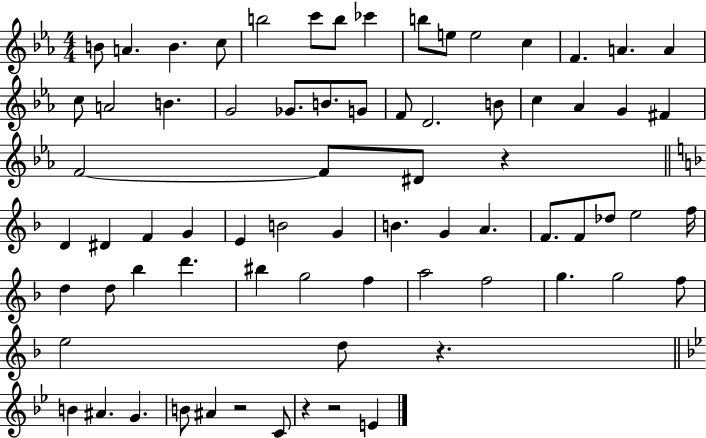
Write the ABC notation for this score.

X:1
T:
M:4/4
L:1/8
K:Eb
=B =A3 =B3 c | =b4 c' =b _c'2 | =b =e =e4 c2 | F3 =A3 =A2 |
c =A4 =B3 | G4 _G3/2 =B3/2 =G | F D6 =B | c2 A2 G2 ^F2 |
F4- F ^D z2 ||
K:Dm
D2 ^D2 F2 G2 | E2 =B4 G2 | =B3 G2 A3 | F3/2 F _d e4 f/2 |
d2 d b2 d'3 | ^b2 g4 f2 | a4 f4 | g3 g4 f |
e4 d z3 ||
K:Gm
=B2 ^A3 G3 | =B ^A2 z4 C | z2 z4 =E2 |]